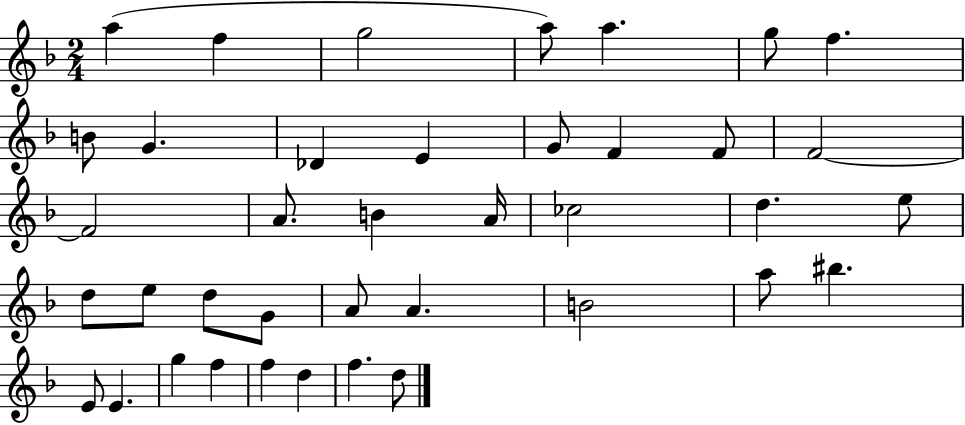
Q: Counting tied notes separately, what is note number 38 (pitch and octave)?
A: F5